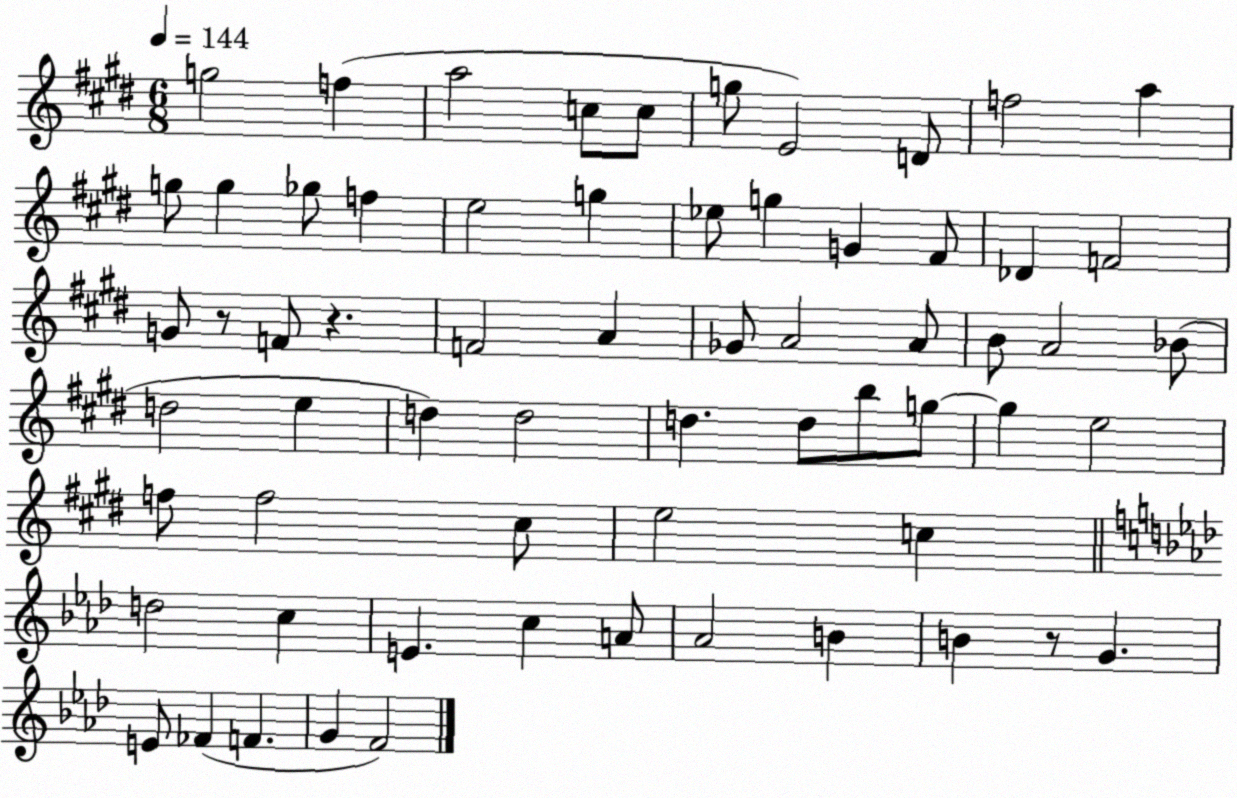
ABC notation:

X:1
T:
M:6/8
L:1/8
Q:1/4=144
K:E
=g4 (=f2 | a4 =c =c | =g E4) =D | =f4 a2 |
=g =g2 _g =f2 | e4 =g2 | _e =g2 =G2 F | _D2 =F4 |
=G z =F z3 | =F4 A2 | _G A4 A | B A4 (_B |
=d4 e2 | =d2) =d4 | =d3 =d b =g- | =g2 e4 |
=f =f4 c | e4 =c2 ||
K:Ab
=d4 c2 | =E3 c2 =A | A4 =B2 | =B2 z G3 |
=E (_F2 =F3 | G2 F4) |]